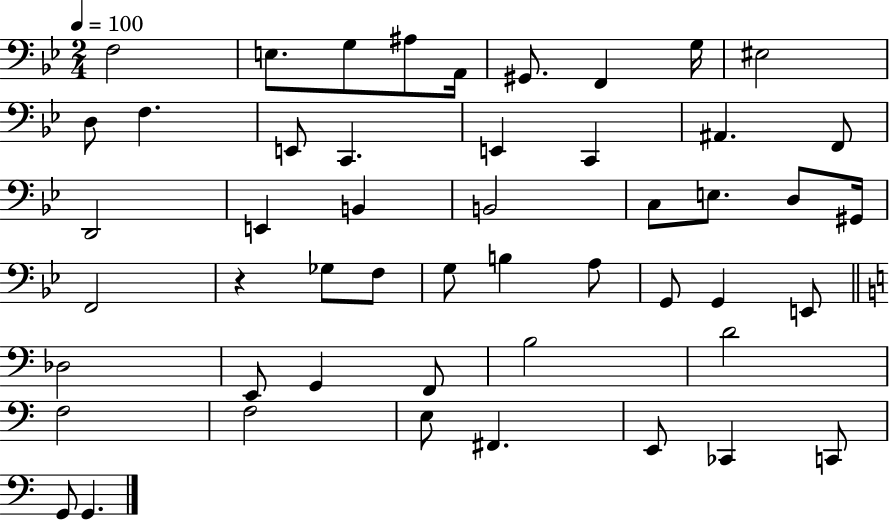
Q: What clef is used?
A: bass